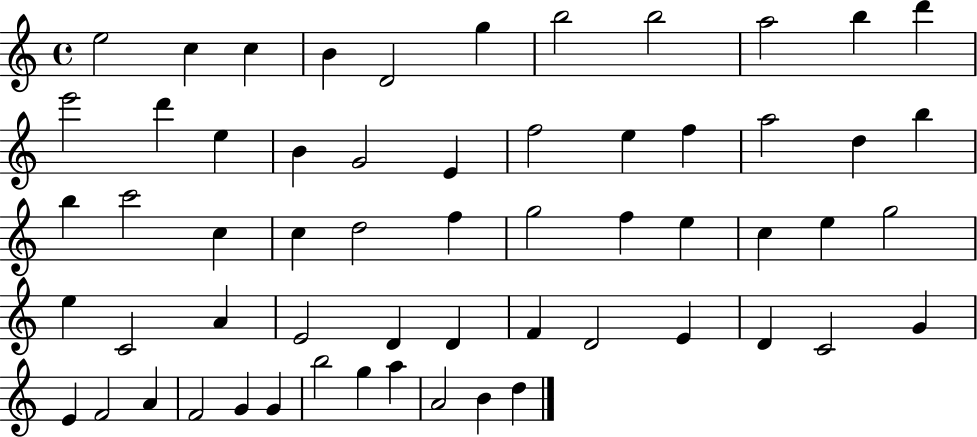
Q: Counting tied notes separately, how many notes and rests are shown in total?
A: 59